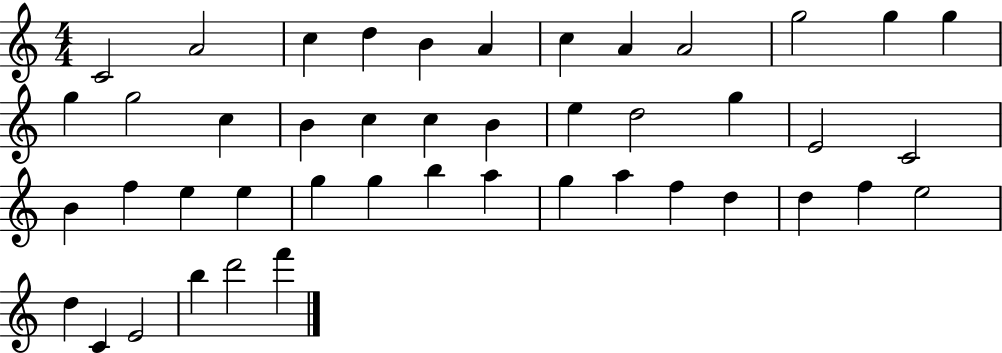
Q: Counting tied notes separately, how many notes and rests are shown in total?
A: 45